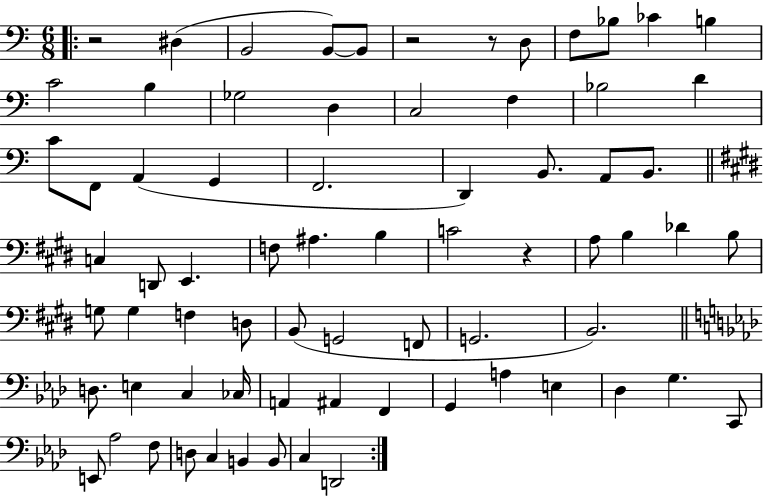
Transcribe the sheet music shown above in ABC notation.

X:1
T:
M:6/8
L:1/8
K:C clef=bass
|: z4 (^D,2 | B,,4 B,,-) B,, | z4 z D, | F, _B, _C2 =B,2 |
C4 B,2 | _G,4 D,2 | C,4 F,2 | _B,4 D2 |
C F,, (A,,2 G,,2 | F,,6 | D,,2) B,,3/2 A,, B,,3/2 ||
K:E clef=bass
=C,2 =D,, E,,3 | =F, ^A,3 B,2 | =C4 z2 | A, B,2 _D2 B, |
=G, =G,2 =F,2 =D, | (B,, =G,,4 =F,, | =G,,6 | B,,6) ||
K:Fm clef=bass
=D,3/2 =E,2 C,2 _C,/2 | =A,,2 ^A,,2 F,,2 | G,,2 =A,2 =E,2 | D,2 G,3 C,, |
=E,, A,4 F, | =D, C,2 =B,,2 =B,, | C,2 =D,,4 :|